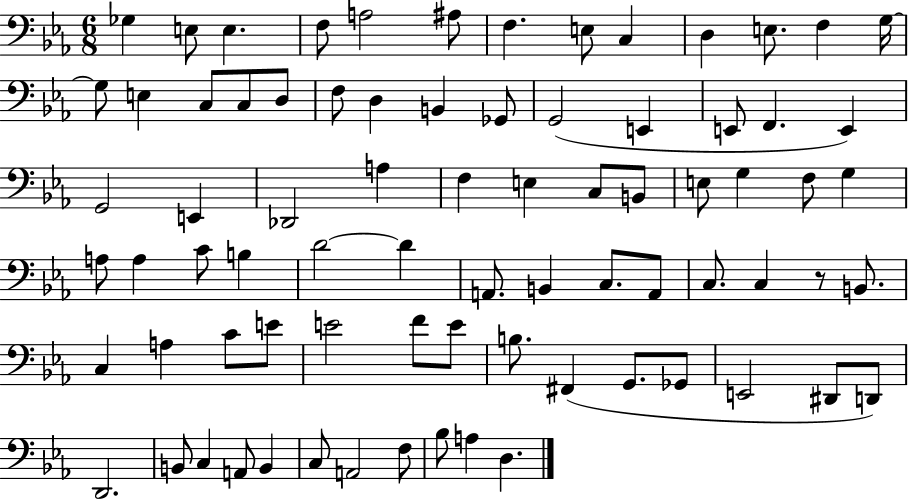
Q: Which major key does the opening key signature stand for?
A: Eb major